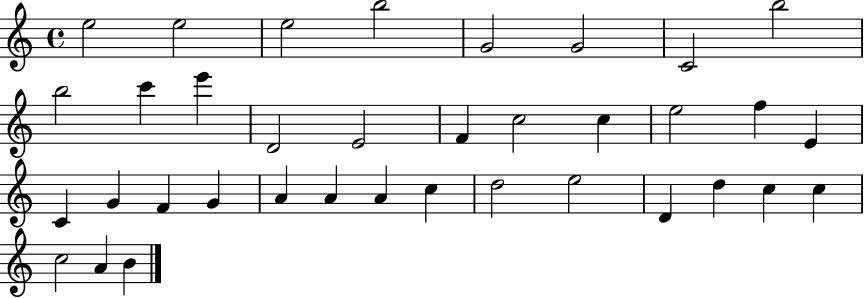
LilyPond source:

{
  \clef treble
  \time 4/4
  \defaultTimeSignature
  \key c \major
  e''2 e''2 | e''2 b''2 | g'2 g'2 | c'2 b''2 | \break b''2 c'''4 e'''4 | d'2 e'2 | f'4 c''2 c''4 | e''2 f''4 e'4 | \break c'4 g'4 f'4 g'4 | a'4 a'4 a'4 c''4 | d''2 e''2 | d'4 d''4 c''4 c''4 | \break c''2 a'4 b'4 | \bar "|."
}